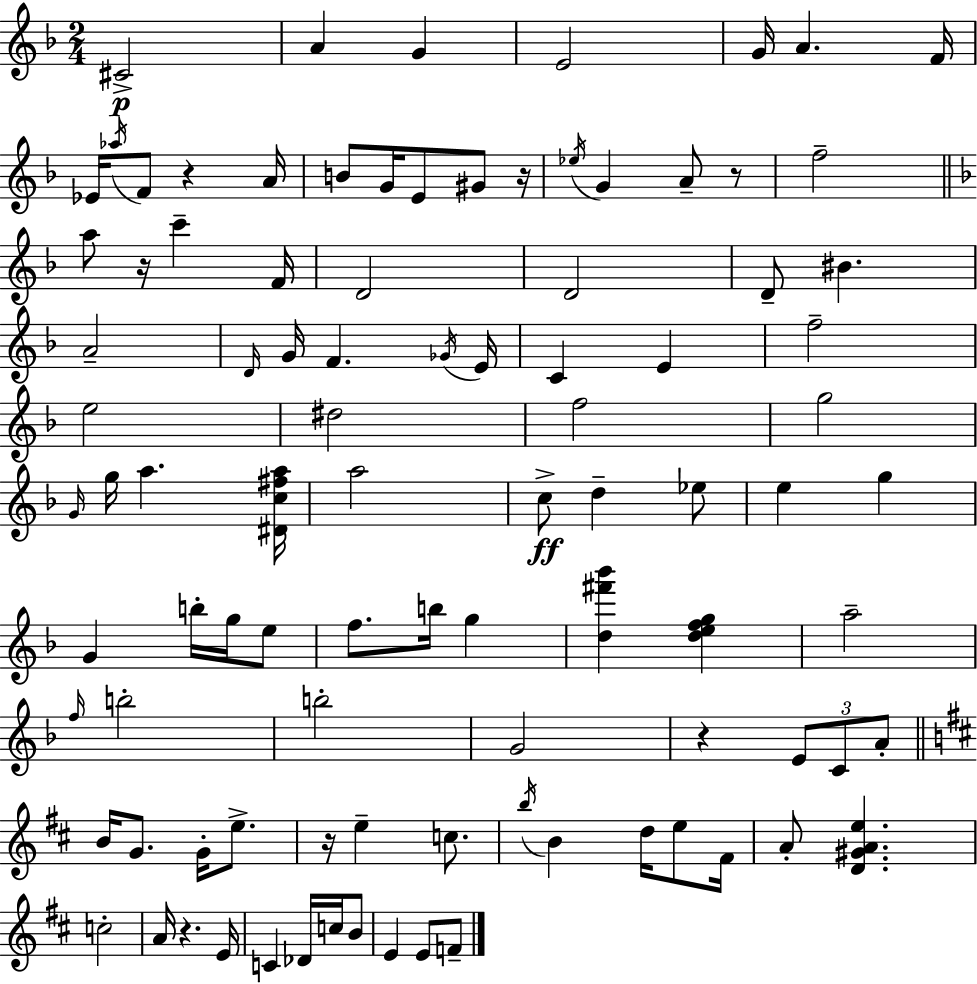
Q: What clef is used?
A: treble